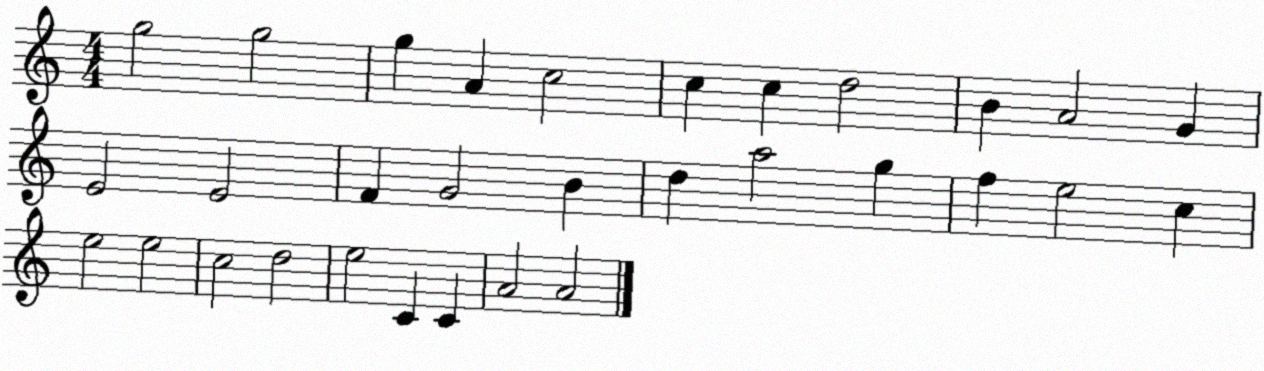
X:1
T:
M:4/4
L:1/8
K:C
g4 g4 | g2 A2 c4 | c2 c2 d4 | B2 A4 G2 |
E4 E4 | F2 G4 B2 | d2 a4 g2 | f2 e4 c2 |
e4 e4 | c4 d4 | e4 C2 C2 | A4 A4 |]